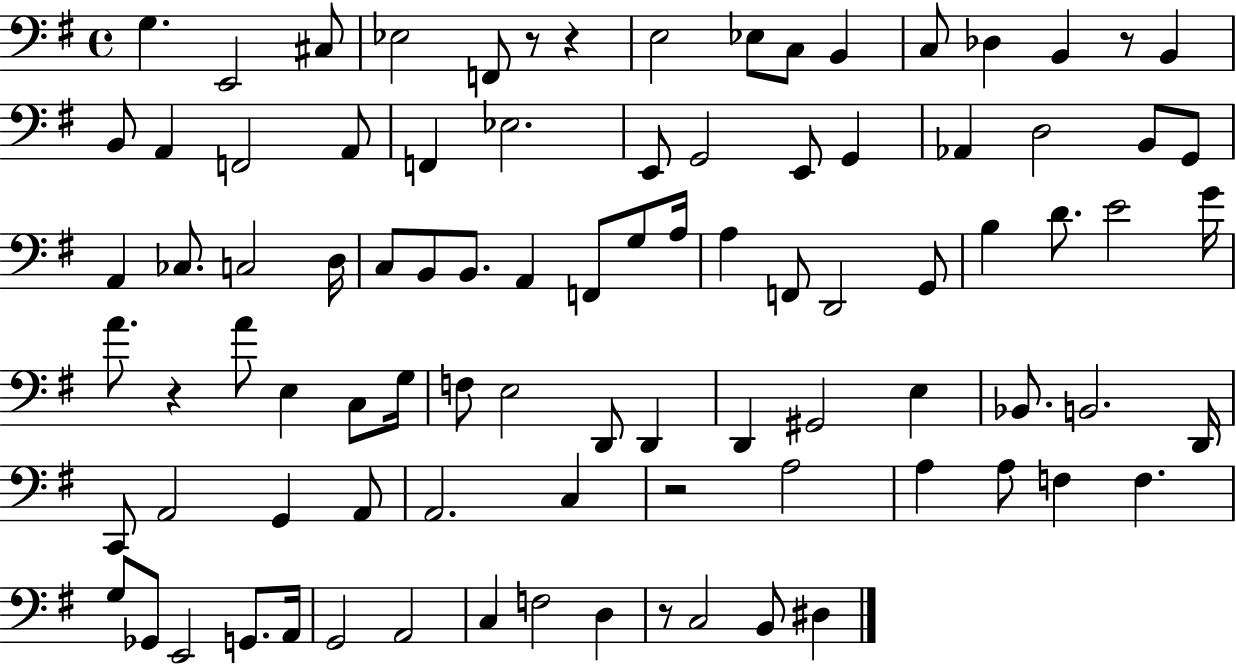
X:1
T:
M:C
L:1/8
K:G clef=bass
G,3 E,,4 ^C, | _E,4 =F,, z z2 | E,4 _E, C, B,,2 | C, _D,2 B,,2 z B,,2 |
B,, A,,2 =F,,4 A,, | =F,,2 _E,6 | E,, G,,4 E,, G,,2 | _A,,2 D,4 B,, G,, |
A,,2 _C,3/2 =C,4 D,/2 | C, B,, B,,3/2 A,,2 =F,, G, A,/2 | A,2 =F,, D,,4 G,, | B,2 D3/2 E4 G/2 |
A3/2 z2 A E,2 C, G,/2 | =F, E,4 D,, D,,2 | D,,2 ^G,,4 E,2 | _B,,3/2 =B,,6 D,,/2 |
C,, A,,4 G,,2 A,, | A,,6 C,2 | z4 A,4 | A,2 A, =F,2 =F,3 |
G, _G,, E,,4 =G,,3/2 A,,/2 | G,,4 A,,4 | C,2 =F,4 D,2 | z C,4 B,, ^D,2 |]